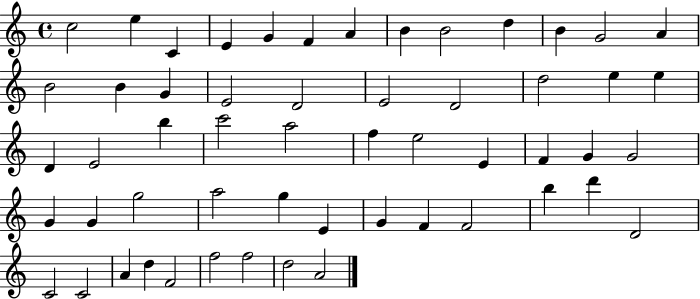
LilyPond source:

{
  \clef treble
  \time 4/4
  \defaultTimeSignature
  \key c \major
  c''2 e''4 c'4 | e'4 g'4 f'4 a'4 | b'4 b'2 d''4 | b'4 g'2 a'4 | \break b'2 b'4 g'4 | e'2 d'2 | e'2 d'2 | d''2 e''4 e''4 | \break d'4 e'2 b''4 | c'''2 a''2 | f''4 e''2 e'4 | f'4 g'4 g'2 | \break g'4 g'4 g''2 | a''2 g''4 e'4 | g'4 f'4 f'2 | b''4 d'''4 d'2 | \break c'2 c'2 | a'4 d''4 f'2 | f''2 f''2 | d''2 a'2 | \break \bar "|."
}